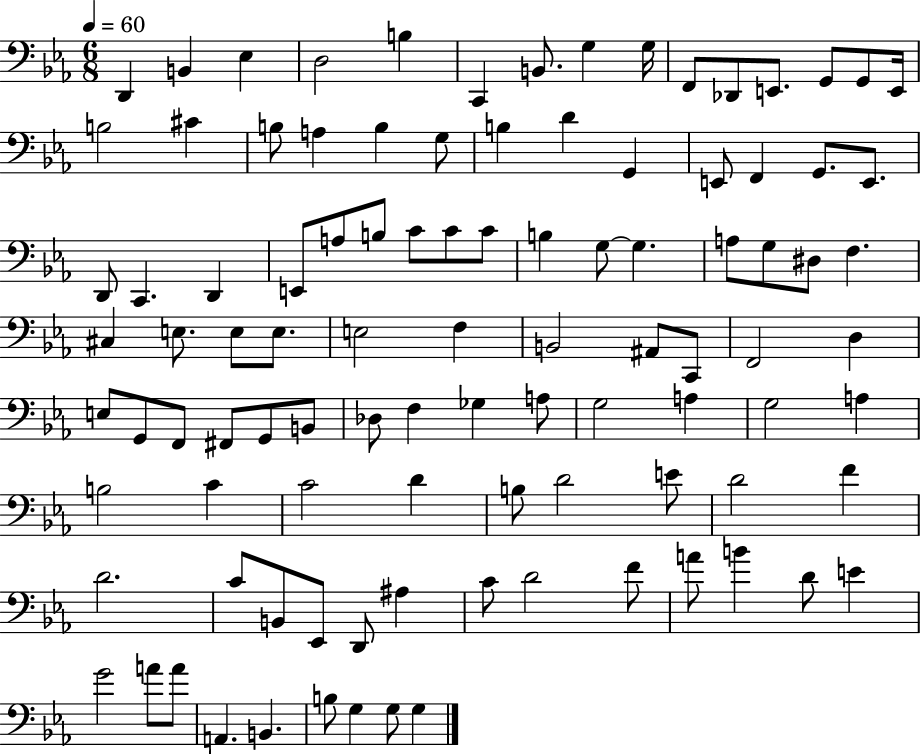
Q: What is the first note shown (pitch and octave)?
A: D2